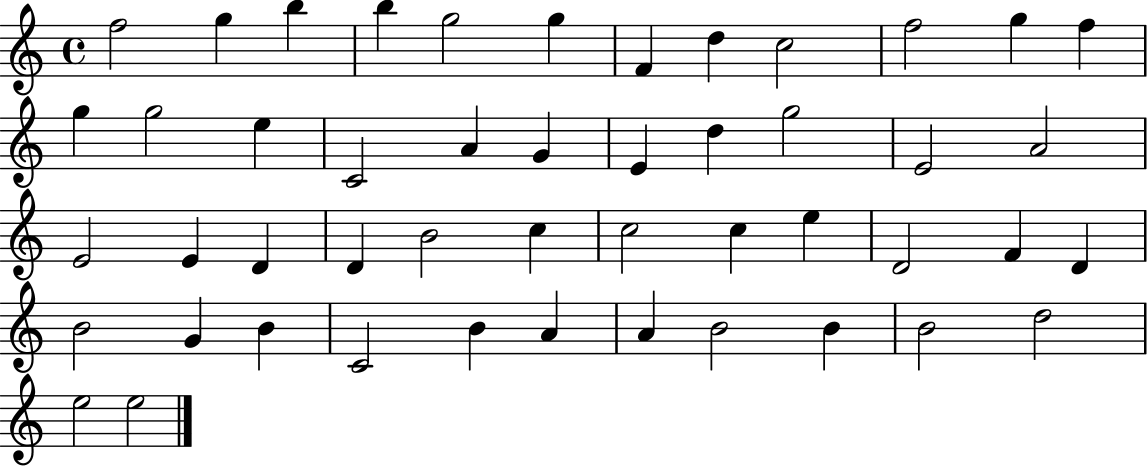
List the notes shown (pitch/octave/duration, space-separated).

F5/h G5/q B5/q B5/q G5/h G5/q F4/q D5/q C5/h F5/h G5/q F5/q G5/q G5/h E5/q C4/h A4/q G4/q E4/q D5/q G5/h E4/h A4/h E4/h E4/q D4/q D4/q B4/h C5/q C5/h C5/q E5/q D4/h F4/q D4/q B4/h G4/q B4/q C4/h B4/q A4/q A4/q B4/h B4/q B4/h D5/h E5/h E5/h